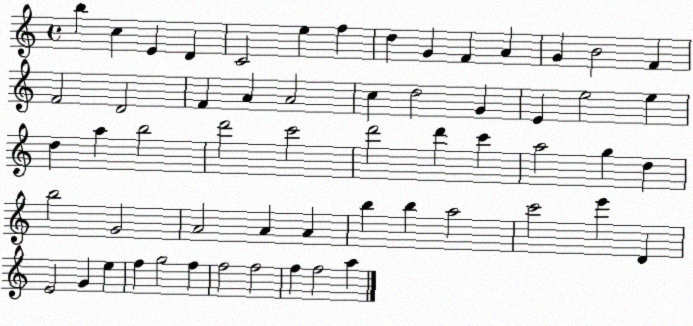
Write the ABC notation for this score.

X:1
T:
M:C
L:1/8
K:C
b2 c2 E2 D2 | C4 e2 f2 | d2 G2 F2 A2 | G2 B4 F2 |
F4 D4 | F2 A2 A4 | c2 d4 G2 | E2 e4 e2 |
d2 a2 b4 | d'4 c'4 | d'4 d'2 c'2 | a4 g2 d2 |
b4 G4 | A4 A2 A2 | b2 b2 a4 | c'4 e'2 D2 |
E4 G2 e2 | f2 g4 f2 | f4 f4 | f2 f4 a2 |]